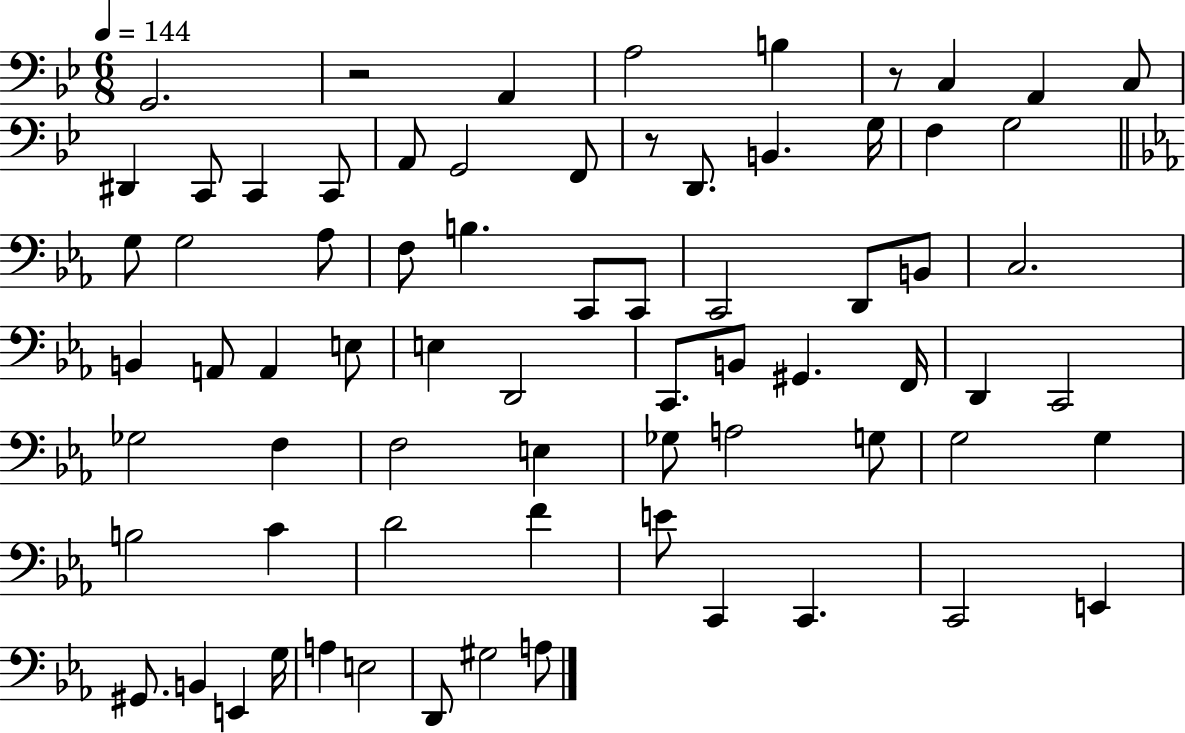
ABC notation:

X:1
T:
M:6/8
L:1/8
Q:1/4=144
K:Bb clef=bass
G,,6 | z4 A,,2 | A,4 =B,2 | z C,2 A,,2 C, |
^D,,2 C,, C,,2 C,, | A,, G,,4 F,, | z D,,3/2 =B,,3 G,/2 | F,2 G,4 ||
K:Eb clef=bass
G, G,4 A, | F, =B,3 C,, C,, | C,,4 D,, =B,, | C,6 |
=B,,2 =A,, =A,,2 =E, | =E,2 D,,4 | C,,3/2 =B,, ^G,,3 F,,/2 | D,,2 C,,4 |
_G,4 F,2 | F,4 =E,2 | _G, =A,4 =G, | G,4 G,2 |
=B,4 C2 | D4 F2 | =E C,,2 C,,3 | C,,4 =E,,2 |
^G,,3/2 =B,,2 =E,,2 =G,/2 | =A,2 =E,4 | D,, ^G,4 =A, |]